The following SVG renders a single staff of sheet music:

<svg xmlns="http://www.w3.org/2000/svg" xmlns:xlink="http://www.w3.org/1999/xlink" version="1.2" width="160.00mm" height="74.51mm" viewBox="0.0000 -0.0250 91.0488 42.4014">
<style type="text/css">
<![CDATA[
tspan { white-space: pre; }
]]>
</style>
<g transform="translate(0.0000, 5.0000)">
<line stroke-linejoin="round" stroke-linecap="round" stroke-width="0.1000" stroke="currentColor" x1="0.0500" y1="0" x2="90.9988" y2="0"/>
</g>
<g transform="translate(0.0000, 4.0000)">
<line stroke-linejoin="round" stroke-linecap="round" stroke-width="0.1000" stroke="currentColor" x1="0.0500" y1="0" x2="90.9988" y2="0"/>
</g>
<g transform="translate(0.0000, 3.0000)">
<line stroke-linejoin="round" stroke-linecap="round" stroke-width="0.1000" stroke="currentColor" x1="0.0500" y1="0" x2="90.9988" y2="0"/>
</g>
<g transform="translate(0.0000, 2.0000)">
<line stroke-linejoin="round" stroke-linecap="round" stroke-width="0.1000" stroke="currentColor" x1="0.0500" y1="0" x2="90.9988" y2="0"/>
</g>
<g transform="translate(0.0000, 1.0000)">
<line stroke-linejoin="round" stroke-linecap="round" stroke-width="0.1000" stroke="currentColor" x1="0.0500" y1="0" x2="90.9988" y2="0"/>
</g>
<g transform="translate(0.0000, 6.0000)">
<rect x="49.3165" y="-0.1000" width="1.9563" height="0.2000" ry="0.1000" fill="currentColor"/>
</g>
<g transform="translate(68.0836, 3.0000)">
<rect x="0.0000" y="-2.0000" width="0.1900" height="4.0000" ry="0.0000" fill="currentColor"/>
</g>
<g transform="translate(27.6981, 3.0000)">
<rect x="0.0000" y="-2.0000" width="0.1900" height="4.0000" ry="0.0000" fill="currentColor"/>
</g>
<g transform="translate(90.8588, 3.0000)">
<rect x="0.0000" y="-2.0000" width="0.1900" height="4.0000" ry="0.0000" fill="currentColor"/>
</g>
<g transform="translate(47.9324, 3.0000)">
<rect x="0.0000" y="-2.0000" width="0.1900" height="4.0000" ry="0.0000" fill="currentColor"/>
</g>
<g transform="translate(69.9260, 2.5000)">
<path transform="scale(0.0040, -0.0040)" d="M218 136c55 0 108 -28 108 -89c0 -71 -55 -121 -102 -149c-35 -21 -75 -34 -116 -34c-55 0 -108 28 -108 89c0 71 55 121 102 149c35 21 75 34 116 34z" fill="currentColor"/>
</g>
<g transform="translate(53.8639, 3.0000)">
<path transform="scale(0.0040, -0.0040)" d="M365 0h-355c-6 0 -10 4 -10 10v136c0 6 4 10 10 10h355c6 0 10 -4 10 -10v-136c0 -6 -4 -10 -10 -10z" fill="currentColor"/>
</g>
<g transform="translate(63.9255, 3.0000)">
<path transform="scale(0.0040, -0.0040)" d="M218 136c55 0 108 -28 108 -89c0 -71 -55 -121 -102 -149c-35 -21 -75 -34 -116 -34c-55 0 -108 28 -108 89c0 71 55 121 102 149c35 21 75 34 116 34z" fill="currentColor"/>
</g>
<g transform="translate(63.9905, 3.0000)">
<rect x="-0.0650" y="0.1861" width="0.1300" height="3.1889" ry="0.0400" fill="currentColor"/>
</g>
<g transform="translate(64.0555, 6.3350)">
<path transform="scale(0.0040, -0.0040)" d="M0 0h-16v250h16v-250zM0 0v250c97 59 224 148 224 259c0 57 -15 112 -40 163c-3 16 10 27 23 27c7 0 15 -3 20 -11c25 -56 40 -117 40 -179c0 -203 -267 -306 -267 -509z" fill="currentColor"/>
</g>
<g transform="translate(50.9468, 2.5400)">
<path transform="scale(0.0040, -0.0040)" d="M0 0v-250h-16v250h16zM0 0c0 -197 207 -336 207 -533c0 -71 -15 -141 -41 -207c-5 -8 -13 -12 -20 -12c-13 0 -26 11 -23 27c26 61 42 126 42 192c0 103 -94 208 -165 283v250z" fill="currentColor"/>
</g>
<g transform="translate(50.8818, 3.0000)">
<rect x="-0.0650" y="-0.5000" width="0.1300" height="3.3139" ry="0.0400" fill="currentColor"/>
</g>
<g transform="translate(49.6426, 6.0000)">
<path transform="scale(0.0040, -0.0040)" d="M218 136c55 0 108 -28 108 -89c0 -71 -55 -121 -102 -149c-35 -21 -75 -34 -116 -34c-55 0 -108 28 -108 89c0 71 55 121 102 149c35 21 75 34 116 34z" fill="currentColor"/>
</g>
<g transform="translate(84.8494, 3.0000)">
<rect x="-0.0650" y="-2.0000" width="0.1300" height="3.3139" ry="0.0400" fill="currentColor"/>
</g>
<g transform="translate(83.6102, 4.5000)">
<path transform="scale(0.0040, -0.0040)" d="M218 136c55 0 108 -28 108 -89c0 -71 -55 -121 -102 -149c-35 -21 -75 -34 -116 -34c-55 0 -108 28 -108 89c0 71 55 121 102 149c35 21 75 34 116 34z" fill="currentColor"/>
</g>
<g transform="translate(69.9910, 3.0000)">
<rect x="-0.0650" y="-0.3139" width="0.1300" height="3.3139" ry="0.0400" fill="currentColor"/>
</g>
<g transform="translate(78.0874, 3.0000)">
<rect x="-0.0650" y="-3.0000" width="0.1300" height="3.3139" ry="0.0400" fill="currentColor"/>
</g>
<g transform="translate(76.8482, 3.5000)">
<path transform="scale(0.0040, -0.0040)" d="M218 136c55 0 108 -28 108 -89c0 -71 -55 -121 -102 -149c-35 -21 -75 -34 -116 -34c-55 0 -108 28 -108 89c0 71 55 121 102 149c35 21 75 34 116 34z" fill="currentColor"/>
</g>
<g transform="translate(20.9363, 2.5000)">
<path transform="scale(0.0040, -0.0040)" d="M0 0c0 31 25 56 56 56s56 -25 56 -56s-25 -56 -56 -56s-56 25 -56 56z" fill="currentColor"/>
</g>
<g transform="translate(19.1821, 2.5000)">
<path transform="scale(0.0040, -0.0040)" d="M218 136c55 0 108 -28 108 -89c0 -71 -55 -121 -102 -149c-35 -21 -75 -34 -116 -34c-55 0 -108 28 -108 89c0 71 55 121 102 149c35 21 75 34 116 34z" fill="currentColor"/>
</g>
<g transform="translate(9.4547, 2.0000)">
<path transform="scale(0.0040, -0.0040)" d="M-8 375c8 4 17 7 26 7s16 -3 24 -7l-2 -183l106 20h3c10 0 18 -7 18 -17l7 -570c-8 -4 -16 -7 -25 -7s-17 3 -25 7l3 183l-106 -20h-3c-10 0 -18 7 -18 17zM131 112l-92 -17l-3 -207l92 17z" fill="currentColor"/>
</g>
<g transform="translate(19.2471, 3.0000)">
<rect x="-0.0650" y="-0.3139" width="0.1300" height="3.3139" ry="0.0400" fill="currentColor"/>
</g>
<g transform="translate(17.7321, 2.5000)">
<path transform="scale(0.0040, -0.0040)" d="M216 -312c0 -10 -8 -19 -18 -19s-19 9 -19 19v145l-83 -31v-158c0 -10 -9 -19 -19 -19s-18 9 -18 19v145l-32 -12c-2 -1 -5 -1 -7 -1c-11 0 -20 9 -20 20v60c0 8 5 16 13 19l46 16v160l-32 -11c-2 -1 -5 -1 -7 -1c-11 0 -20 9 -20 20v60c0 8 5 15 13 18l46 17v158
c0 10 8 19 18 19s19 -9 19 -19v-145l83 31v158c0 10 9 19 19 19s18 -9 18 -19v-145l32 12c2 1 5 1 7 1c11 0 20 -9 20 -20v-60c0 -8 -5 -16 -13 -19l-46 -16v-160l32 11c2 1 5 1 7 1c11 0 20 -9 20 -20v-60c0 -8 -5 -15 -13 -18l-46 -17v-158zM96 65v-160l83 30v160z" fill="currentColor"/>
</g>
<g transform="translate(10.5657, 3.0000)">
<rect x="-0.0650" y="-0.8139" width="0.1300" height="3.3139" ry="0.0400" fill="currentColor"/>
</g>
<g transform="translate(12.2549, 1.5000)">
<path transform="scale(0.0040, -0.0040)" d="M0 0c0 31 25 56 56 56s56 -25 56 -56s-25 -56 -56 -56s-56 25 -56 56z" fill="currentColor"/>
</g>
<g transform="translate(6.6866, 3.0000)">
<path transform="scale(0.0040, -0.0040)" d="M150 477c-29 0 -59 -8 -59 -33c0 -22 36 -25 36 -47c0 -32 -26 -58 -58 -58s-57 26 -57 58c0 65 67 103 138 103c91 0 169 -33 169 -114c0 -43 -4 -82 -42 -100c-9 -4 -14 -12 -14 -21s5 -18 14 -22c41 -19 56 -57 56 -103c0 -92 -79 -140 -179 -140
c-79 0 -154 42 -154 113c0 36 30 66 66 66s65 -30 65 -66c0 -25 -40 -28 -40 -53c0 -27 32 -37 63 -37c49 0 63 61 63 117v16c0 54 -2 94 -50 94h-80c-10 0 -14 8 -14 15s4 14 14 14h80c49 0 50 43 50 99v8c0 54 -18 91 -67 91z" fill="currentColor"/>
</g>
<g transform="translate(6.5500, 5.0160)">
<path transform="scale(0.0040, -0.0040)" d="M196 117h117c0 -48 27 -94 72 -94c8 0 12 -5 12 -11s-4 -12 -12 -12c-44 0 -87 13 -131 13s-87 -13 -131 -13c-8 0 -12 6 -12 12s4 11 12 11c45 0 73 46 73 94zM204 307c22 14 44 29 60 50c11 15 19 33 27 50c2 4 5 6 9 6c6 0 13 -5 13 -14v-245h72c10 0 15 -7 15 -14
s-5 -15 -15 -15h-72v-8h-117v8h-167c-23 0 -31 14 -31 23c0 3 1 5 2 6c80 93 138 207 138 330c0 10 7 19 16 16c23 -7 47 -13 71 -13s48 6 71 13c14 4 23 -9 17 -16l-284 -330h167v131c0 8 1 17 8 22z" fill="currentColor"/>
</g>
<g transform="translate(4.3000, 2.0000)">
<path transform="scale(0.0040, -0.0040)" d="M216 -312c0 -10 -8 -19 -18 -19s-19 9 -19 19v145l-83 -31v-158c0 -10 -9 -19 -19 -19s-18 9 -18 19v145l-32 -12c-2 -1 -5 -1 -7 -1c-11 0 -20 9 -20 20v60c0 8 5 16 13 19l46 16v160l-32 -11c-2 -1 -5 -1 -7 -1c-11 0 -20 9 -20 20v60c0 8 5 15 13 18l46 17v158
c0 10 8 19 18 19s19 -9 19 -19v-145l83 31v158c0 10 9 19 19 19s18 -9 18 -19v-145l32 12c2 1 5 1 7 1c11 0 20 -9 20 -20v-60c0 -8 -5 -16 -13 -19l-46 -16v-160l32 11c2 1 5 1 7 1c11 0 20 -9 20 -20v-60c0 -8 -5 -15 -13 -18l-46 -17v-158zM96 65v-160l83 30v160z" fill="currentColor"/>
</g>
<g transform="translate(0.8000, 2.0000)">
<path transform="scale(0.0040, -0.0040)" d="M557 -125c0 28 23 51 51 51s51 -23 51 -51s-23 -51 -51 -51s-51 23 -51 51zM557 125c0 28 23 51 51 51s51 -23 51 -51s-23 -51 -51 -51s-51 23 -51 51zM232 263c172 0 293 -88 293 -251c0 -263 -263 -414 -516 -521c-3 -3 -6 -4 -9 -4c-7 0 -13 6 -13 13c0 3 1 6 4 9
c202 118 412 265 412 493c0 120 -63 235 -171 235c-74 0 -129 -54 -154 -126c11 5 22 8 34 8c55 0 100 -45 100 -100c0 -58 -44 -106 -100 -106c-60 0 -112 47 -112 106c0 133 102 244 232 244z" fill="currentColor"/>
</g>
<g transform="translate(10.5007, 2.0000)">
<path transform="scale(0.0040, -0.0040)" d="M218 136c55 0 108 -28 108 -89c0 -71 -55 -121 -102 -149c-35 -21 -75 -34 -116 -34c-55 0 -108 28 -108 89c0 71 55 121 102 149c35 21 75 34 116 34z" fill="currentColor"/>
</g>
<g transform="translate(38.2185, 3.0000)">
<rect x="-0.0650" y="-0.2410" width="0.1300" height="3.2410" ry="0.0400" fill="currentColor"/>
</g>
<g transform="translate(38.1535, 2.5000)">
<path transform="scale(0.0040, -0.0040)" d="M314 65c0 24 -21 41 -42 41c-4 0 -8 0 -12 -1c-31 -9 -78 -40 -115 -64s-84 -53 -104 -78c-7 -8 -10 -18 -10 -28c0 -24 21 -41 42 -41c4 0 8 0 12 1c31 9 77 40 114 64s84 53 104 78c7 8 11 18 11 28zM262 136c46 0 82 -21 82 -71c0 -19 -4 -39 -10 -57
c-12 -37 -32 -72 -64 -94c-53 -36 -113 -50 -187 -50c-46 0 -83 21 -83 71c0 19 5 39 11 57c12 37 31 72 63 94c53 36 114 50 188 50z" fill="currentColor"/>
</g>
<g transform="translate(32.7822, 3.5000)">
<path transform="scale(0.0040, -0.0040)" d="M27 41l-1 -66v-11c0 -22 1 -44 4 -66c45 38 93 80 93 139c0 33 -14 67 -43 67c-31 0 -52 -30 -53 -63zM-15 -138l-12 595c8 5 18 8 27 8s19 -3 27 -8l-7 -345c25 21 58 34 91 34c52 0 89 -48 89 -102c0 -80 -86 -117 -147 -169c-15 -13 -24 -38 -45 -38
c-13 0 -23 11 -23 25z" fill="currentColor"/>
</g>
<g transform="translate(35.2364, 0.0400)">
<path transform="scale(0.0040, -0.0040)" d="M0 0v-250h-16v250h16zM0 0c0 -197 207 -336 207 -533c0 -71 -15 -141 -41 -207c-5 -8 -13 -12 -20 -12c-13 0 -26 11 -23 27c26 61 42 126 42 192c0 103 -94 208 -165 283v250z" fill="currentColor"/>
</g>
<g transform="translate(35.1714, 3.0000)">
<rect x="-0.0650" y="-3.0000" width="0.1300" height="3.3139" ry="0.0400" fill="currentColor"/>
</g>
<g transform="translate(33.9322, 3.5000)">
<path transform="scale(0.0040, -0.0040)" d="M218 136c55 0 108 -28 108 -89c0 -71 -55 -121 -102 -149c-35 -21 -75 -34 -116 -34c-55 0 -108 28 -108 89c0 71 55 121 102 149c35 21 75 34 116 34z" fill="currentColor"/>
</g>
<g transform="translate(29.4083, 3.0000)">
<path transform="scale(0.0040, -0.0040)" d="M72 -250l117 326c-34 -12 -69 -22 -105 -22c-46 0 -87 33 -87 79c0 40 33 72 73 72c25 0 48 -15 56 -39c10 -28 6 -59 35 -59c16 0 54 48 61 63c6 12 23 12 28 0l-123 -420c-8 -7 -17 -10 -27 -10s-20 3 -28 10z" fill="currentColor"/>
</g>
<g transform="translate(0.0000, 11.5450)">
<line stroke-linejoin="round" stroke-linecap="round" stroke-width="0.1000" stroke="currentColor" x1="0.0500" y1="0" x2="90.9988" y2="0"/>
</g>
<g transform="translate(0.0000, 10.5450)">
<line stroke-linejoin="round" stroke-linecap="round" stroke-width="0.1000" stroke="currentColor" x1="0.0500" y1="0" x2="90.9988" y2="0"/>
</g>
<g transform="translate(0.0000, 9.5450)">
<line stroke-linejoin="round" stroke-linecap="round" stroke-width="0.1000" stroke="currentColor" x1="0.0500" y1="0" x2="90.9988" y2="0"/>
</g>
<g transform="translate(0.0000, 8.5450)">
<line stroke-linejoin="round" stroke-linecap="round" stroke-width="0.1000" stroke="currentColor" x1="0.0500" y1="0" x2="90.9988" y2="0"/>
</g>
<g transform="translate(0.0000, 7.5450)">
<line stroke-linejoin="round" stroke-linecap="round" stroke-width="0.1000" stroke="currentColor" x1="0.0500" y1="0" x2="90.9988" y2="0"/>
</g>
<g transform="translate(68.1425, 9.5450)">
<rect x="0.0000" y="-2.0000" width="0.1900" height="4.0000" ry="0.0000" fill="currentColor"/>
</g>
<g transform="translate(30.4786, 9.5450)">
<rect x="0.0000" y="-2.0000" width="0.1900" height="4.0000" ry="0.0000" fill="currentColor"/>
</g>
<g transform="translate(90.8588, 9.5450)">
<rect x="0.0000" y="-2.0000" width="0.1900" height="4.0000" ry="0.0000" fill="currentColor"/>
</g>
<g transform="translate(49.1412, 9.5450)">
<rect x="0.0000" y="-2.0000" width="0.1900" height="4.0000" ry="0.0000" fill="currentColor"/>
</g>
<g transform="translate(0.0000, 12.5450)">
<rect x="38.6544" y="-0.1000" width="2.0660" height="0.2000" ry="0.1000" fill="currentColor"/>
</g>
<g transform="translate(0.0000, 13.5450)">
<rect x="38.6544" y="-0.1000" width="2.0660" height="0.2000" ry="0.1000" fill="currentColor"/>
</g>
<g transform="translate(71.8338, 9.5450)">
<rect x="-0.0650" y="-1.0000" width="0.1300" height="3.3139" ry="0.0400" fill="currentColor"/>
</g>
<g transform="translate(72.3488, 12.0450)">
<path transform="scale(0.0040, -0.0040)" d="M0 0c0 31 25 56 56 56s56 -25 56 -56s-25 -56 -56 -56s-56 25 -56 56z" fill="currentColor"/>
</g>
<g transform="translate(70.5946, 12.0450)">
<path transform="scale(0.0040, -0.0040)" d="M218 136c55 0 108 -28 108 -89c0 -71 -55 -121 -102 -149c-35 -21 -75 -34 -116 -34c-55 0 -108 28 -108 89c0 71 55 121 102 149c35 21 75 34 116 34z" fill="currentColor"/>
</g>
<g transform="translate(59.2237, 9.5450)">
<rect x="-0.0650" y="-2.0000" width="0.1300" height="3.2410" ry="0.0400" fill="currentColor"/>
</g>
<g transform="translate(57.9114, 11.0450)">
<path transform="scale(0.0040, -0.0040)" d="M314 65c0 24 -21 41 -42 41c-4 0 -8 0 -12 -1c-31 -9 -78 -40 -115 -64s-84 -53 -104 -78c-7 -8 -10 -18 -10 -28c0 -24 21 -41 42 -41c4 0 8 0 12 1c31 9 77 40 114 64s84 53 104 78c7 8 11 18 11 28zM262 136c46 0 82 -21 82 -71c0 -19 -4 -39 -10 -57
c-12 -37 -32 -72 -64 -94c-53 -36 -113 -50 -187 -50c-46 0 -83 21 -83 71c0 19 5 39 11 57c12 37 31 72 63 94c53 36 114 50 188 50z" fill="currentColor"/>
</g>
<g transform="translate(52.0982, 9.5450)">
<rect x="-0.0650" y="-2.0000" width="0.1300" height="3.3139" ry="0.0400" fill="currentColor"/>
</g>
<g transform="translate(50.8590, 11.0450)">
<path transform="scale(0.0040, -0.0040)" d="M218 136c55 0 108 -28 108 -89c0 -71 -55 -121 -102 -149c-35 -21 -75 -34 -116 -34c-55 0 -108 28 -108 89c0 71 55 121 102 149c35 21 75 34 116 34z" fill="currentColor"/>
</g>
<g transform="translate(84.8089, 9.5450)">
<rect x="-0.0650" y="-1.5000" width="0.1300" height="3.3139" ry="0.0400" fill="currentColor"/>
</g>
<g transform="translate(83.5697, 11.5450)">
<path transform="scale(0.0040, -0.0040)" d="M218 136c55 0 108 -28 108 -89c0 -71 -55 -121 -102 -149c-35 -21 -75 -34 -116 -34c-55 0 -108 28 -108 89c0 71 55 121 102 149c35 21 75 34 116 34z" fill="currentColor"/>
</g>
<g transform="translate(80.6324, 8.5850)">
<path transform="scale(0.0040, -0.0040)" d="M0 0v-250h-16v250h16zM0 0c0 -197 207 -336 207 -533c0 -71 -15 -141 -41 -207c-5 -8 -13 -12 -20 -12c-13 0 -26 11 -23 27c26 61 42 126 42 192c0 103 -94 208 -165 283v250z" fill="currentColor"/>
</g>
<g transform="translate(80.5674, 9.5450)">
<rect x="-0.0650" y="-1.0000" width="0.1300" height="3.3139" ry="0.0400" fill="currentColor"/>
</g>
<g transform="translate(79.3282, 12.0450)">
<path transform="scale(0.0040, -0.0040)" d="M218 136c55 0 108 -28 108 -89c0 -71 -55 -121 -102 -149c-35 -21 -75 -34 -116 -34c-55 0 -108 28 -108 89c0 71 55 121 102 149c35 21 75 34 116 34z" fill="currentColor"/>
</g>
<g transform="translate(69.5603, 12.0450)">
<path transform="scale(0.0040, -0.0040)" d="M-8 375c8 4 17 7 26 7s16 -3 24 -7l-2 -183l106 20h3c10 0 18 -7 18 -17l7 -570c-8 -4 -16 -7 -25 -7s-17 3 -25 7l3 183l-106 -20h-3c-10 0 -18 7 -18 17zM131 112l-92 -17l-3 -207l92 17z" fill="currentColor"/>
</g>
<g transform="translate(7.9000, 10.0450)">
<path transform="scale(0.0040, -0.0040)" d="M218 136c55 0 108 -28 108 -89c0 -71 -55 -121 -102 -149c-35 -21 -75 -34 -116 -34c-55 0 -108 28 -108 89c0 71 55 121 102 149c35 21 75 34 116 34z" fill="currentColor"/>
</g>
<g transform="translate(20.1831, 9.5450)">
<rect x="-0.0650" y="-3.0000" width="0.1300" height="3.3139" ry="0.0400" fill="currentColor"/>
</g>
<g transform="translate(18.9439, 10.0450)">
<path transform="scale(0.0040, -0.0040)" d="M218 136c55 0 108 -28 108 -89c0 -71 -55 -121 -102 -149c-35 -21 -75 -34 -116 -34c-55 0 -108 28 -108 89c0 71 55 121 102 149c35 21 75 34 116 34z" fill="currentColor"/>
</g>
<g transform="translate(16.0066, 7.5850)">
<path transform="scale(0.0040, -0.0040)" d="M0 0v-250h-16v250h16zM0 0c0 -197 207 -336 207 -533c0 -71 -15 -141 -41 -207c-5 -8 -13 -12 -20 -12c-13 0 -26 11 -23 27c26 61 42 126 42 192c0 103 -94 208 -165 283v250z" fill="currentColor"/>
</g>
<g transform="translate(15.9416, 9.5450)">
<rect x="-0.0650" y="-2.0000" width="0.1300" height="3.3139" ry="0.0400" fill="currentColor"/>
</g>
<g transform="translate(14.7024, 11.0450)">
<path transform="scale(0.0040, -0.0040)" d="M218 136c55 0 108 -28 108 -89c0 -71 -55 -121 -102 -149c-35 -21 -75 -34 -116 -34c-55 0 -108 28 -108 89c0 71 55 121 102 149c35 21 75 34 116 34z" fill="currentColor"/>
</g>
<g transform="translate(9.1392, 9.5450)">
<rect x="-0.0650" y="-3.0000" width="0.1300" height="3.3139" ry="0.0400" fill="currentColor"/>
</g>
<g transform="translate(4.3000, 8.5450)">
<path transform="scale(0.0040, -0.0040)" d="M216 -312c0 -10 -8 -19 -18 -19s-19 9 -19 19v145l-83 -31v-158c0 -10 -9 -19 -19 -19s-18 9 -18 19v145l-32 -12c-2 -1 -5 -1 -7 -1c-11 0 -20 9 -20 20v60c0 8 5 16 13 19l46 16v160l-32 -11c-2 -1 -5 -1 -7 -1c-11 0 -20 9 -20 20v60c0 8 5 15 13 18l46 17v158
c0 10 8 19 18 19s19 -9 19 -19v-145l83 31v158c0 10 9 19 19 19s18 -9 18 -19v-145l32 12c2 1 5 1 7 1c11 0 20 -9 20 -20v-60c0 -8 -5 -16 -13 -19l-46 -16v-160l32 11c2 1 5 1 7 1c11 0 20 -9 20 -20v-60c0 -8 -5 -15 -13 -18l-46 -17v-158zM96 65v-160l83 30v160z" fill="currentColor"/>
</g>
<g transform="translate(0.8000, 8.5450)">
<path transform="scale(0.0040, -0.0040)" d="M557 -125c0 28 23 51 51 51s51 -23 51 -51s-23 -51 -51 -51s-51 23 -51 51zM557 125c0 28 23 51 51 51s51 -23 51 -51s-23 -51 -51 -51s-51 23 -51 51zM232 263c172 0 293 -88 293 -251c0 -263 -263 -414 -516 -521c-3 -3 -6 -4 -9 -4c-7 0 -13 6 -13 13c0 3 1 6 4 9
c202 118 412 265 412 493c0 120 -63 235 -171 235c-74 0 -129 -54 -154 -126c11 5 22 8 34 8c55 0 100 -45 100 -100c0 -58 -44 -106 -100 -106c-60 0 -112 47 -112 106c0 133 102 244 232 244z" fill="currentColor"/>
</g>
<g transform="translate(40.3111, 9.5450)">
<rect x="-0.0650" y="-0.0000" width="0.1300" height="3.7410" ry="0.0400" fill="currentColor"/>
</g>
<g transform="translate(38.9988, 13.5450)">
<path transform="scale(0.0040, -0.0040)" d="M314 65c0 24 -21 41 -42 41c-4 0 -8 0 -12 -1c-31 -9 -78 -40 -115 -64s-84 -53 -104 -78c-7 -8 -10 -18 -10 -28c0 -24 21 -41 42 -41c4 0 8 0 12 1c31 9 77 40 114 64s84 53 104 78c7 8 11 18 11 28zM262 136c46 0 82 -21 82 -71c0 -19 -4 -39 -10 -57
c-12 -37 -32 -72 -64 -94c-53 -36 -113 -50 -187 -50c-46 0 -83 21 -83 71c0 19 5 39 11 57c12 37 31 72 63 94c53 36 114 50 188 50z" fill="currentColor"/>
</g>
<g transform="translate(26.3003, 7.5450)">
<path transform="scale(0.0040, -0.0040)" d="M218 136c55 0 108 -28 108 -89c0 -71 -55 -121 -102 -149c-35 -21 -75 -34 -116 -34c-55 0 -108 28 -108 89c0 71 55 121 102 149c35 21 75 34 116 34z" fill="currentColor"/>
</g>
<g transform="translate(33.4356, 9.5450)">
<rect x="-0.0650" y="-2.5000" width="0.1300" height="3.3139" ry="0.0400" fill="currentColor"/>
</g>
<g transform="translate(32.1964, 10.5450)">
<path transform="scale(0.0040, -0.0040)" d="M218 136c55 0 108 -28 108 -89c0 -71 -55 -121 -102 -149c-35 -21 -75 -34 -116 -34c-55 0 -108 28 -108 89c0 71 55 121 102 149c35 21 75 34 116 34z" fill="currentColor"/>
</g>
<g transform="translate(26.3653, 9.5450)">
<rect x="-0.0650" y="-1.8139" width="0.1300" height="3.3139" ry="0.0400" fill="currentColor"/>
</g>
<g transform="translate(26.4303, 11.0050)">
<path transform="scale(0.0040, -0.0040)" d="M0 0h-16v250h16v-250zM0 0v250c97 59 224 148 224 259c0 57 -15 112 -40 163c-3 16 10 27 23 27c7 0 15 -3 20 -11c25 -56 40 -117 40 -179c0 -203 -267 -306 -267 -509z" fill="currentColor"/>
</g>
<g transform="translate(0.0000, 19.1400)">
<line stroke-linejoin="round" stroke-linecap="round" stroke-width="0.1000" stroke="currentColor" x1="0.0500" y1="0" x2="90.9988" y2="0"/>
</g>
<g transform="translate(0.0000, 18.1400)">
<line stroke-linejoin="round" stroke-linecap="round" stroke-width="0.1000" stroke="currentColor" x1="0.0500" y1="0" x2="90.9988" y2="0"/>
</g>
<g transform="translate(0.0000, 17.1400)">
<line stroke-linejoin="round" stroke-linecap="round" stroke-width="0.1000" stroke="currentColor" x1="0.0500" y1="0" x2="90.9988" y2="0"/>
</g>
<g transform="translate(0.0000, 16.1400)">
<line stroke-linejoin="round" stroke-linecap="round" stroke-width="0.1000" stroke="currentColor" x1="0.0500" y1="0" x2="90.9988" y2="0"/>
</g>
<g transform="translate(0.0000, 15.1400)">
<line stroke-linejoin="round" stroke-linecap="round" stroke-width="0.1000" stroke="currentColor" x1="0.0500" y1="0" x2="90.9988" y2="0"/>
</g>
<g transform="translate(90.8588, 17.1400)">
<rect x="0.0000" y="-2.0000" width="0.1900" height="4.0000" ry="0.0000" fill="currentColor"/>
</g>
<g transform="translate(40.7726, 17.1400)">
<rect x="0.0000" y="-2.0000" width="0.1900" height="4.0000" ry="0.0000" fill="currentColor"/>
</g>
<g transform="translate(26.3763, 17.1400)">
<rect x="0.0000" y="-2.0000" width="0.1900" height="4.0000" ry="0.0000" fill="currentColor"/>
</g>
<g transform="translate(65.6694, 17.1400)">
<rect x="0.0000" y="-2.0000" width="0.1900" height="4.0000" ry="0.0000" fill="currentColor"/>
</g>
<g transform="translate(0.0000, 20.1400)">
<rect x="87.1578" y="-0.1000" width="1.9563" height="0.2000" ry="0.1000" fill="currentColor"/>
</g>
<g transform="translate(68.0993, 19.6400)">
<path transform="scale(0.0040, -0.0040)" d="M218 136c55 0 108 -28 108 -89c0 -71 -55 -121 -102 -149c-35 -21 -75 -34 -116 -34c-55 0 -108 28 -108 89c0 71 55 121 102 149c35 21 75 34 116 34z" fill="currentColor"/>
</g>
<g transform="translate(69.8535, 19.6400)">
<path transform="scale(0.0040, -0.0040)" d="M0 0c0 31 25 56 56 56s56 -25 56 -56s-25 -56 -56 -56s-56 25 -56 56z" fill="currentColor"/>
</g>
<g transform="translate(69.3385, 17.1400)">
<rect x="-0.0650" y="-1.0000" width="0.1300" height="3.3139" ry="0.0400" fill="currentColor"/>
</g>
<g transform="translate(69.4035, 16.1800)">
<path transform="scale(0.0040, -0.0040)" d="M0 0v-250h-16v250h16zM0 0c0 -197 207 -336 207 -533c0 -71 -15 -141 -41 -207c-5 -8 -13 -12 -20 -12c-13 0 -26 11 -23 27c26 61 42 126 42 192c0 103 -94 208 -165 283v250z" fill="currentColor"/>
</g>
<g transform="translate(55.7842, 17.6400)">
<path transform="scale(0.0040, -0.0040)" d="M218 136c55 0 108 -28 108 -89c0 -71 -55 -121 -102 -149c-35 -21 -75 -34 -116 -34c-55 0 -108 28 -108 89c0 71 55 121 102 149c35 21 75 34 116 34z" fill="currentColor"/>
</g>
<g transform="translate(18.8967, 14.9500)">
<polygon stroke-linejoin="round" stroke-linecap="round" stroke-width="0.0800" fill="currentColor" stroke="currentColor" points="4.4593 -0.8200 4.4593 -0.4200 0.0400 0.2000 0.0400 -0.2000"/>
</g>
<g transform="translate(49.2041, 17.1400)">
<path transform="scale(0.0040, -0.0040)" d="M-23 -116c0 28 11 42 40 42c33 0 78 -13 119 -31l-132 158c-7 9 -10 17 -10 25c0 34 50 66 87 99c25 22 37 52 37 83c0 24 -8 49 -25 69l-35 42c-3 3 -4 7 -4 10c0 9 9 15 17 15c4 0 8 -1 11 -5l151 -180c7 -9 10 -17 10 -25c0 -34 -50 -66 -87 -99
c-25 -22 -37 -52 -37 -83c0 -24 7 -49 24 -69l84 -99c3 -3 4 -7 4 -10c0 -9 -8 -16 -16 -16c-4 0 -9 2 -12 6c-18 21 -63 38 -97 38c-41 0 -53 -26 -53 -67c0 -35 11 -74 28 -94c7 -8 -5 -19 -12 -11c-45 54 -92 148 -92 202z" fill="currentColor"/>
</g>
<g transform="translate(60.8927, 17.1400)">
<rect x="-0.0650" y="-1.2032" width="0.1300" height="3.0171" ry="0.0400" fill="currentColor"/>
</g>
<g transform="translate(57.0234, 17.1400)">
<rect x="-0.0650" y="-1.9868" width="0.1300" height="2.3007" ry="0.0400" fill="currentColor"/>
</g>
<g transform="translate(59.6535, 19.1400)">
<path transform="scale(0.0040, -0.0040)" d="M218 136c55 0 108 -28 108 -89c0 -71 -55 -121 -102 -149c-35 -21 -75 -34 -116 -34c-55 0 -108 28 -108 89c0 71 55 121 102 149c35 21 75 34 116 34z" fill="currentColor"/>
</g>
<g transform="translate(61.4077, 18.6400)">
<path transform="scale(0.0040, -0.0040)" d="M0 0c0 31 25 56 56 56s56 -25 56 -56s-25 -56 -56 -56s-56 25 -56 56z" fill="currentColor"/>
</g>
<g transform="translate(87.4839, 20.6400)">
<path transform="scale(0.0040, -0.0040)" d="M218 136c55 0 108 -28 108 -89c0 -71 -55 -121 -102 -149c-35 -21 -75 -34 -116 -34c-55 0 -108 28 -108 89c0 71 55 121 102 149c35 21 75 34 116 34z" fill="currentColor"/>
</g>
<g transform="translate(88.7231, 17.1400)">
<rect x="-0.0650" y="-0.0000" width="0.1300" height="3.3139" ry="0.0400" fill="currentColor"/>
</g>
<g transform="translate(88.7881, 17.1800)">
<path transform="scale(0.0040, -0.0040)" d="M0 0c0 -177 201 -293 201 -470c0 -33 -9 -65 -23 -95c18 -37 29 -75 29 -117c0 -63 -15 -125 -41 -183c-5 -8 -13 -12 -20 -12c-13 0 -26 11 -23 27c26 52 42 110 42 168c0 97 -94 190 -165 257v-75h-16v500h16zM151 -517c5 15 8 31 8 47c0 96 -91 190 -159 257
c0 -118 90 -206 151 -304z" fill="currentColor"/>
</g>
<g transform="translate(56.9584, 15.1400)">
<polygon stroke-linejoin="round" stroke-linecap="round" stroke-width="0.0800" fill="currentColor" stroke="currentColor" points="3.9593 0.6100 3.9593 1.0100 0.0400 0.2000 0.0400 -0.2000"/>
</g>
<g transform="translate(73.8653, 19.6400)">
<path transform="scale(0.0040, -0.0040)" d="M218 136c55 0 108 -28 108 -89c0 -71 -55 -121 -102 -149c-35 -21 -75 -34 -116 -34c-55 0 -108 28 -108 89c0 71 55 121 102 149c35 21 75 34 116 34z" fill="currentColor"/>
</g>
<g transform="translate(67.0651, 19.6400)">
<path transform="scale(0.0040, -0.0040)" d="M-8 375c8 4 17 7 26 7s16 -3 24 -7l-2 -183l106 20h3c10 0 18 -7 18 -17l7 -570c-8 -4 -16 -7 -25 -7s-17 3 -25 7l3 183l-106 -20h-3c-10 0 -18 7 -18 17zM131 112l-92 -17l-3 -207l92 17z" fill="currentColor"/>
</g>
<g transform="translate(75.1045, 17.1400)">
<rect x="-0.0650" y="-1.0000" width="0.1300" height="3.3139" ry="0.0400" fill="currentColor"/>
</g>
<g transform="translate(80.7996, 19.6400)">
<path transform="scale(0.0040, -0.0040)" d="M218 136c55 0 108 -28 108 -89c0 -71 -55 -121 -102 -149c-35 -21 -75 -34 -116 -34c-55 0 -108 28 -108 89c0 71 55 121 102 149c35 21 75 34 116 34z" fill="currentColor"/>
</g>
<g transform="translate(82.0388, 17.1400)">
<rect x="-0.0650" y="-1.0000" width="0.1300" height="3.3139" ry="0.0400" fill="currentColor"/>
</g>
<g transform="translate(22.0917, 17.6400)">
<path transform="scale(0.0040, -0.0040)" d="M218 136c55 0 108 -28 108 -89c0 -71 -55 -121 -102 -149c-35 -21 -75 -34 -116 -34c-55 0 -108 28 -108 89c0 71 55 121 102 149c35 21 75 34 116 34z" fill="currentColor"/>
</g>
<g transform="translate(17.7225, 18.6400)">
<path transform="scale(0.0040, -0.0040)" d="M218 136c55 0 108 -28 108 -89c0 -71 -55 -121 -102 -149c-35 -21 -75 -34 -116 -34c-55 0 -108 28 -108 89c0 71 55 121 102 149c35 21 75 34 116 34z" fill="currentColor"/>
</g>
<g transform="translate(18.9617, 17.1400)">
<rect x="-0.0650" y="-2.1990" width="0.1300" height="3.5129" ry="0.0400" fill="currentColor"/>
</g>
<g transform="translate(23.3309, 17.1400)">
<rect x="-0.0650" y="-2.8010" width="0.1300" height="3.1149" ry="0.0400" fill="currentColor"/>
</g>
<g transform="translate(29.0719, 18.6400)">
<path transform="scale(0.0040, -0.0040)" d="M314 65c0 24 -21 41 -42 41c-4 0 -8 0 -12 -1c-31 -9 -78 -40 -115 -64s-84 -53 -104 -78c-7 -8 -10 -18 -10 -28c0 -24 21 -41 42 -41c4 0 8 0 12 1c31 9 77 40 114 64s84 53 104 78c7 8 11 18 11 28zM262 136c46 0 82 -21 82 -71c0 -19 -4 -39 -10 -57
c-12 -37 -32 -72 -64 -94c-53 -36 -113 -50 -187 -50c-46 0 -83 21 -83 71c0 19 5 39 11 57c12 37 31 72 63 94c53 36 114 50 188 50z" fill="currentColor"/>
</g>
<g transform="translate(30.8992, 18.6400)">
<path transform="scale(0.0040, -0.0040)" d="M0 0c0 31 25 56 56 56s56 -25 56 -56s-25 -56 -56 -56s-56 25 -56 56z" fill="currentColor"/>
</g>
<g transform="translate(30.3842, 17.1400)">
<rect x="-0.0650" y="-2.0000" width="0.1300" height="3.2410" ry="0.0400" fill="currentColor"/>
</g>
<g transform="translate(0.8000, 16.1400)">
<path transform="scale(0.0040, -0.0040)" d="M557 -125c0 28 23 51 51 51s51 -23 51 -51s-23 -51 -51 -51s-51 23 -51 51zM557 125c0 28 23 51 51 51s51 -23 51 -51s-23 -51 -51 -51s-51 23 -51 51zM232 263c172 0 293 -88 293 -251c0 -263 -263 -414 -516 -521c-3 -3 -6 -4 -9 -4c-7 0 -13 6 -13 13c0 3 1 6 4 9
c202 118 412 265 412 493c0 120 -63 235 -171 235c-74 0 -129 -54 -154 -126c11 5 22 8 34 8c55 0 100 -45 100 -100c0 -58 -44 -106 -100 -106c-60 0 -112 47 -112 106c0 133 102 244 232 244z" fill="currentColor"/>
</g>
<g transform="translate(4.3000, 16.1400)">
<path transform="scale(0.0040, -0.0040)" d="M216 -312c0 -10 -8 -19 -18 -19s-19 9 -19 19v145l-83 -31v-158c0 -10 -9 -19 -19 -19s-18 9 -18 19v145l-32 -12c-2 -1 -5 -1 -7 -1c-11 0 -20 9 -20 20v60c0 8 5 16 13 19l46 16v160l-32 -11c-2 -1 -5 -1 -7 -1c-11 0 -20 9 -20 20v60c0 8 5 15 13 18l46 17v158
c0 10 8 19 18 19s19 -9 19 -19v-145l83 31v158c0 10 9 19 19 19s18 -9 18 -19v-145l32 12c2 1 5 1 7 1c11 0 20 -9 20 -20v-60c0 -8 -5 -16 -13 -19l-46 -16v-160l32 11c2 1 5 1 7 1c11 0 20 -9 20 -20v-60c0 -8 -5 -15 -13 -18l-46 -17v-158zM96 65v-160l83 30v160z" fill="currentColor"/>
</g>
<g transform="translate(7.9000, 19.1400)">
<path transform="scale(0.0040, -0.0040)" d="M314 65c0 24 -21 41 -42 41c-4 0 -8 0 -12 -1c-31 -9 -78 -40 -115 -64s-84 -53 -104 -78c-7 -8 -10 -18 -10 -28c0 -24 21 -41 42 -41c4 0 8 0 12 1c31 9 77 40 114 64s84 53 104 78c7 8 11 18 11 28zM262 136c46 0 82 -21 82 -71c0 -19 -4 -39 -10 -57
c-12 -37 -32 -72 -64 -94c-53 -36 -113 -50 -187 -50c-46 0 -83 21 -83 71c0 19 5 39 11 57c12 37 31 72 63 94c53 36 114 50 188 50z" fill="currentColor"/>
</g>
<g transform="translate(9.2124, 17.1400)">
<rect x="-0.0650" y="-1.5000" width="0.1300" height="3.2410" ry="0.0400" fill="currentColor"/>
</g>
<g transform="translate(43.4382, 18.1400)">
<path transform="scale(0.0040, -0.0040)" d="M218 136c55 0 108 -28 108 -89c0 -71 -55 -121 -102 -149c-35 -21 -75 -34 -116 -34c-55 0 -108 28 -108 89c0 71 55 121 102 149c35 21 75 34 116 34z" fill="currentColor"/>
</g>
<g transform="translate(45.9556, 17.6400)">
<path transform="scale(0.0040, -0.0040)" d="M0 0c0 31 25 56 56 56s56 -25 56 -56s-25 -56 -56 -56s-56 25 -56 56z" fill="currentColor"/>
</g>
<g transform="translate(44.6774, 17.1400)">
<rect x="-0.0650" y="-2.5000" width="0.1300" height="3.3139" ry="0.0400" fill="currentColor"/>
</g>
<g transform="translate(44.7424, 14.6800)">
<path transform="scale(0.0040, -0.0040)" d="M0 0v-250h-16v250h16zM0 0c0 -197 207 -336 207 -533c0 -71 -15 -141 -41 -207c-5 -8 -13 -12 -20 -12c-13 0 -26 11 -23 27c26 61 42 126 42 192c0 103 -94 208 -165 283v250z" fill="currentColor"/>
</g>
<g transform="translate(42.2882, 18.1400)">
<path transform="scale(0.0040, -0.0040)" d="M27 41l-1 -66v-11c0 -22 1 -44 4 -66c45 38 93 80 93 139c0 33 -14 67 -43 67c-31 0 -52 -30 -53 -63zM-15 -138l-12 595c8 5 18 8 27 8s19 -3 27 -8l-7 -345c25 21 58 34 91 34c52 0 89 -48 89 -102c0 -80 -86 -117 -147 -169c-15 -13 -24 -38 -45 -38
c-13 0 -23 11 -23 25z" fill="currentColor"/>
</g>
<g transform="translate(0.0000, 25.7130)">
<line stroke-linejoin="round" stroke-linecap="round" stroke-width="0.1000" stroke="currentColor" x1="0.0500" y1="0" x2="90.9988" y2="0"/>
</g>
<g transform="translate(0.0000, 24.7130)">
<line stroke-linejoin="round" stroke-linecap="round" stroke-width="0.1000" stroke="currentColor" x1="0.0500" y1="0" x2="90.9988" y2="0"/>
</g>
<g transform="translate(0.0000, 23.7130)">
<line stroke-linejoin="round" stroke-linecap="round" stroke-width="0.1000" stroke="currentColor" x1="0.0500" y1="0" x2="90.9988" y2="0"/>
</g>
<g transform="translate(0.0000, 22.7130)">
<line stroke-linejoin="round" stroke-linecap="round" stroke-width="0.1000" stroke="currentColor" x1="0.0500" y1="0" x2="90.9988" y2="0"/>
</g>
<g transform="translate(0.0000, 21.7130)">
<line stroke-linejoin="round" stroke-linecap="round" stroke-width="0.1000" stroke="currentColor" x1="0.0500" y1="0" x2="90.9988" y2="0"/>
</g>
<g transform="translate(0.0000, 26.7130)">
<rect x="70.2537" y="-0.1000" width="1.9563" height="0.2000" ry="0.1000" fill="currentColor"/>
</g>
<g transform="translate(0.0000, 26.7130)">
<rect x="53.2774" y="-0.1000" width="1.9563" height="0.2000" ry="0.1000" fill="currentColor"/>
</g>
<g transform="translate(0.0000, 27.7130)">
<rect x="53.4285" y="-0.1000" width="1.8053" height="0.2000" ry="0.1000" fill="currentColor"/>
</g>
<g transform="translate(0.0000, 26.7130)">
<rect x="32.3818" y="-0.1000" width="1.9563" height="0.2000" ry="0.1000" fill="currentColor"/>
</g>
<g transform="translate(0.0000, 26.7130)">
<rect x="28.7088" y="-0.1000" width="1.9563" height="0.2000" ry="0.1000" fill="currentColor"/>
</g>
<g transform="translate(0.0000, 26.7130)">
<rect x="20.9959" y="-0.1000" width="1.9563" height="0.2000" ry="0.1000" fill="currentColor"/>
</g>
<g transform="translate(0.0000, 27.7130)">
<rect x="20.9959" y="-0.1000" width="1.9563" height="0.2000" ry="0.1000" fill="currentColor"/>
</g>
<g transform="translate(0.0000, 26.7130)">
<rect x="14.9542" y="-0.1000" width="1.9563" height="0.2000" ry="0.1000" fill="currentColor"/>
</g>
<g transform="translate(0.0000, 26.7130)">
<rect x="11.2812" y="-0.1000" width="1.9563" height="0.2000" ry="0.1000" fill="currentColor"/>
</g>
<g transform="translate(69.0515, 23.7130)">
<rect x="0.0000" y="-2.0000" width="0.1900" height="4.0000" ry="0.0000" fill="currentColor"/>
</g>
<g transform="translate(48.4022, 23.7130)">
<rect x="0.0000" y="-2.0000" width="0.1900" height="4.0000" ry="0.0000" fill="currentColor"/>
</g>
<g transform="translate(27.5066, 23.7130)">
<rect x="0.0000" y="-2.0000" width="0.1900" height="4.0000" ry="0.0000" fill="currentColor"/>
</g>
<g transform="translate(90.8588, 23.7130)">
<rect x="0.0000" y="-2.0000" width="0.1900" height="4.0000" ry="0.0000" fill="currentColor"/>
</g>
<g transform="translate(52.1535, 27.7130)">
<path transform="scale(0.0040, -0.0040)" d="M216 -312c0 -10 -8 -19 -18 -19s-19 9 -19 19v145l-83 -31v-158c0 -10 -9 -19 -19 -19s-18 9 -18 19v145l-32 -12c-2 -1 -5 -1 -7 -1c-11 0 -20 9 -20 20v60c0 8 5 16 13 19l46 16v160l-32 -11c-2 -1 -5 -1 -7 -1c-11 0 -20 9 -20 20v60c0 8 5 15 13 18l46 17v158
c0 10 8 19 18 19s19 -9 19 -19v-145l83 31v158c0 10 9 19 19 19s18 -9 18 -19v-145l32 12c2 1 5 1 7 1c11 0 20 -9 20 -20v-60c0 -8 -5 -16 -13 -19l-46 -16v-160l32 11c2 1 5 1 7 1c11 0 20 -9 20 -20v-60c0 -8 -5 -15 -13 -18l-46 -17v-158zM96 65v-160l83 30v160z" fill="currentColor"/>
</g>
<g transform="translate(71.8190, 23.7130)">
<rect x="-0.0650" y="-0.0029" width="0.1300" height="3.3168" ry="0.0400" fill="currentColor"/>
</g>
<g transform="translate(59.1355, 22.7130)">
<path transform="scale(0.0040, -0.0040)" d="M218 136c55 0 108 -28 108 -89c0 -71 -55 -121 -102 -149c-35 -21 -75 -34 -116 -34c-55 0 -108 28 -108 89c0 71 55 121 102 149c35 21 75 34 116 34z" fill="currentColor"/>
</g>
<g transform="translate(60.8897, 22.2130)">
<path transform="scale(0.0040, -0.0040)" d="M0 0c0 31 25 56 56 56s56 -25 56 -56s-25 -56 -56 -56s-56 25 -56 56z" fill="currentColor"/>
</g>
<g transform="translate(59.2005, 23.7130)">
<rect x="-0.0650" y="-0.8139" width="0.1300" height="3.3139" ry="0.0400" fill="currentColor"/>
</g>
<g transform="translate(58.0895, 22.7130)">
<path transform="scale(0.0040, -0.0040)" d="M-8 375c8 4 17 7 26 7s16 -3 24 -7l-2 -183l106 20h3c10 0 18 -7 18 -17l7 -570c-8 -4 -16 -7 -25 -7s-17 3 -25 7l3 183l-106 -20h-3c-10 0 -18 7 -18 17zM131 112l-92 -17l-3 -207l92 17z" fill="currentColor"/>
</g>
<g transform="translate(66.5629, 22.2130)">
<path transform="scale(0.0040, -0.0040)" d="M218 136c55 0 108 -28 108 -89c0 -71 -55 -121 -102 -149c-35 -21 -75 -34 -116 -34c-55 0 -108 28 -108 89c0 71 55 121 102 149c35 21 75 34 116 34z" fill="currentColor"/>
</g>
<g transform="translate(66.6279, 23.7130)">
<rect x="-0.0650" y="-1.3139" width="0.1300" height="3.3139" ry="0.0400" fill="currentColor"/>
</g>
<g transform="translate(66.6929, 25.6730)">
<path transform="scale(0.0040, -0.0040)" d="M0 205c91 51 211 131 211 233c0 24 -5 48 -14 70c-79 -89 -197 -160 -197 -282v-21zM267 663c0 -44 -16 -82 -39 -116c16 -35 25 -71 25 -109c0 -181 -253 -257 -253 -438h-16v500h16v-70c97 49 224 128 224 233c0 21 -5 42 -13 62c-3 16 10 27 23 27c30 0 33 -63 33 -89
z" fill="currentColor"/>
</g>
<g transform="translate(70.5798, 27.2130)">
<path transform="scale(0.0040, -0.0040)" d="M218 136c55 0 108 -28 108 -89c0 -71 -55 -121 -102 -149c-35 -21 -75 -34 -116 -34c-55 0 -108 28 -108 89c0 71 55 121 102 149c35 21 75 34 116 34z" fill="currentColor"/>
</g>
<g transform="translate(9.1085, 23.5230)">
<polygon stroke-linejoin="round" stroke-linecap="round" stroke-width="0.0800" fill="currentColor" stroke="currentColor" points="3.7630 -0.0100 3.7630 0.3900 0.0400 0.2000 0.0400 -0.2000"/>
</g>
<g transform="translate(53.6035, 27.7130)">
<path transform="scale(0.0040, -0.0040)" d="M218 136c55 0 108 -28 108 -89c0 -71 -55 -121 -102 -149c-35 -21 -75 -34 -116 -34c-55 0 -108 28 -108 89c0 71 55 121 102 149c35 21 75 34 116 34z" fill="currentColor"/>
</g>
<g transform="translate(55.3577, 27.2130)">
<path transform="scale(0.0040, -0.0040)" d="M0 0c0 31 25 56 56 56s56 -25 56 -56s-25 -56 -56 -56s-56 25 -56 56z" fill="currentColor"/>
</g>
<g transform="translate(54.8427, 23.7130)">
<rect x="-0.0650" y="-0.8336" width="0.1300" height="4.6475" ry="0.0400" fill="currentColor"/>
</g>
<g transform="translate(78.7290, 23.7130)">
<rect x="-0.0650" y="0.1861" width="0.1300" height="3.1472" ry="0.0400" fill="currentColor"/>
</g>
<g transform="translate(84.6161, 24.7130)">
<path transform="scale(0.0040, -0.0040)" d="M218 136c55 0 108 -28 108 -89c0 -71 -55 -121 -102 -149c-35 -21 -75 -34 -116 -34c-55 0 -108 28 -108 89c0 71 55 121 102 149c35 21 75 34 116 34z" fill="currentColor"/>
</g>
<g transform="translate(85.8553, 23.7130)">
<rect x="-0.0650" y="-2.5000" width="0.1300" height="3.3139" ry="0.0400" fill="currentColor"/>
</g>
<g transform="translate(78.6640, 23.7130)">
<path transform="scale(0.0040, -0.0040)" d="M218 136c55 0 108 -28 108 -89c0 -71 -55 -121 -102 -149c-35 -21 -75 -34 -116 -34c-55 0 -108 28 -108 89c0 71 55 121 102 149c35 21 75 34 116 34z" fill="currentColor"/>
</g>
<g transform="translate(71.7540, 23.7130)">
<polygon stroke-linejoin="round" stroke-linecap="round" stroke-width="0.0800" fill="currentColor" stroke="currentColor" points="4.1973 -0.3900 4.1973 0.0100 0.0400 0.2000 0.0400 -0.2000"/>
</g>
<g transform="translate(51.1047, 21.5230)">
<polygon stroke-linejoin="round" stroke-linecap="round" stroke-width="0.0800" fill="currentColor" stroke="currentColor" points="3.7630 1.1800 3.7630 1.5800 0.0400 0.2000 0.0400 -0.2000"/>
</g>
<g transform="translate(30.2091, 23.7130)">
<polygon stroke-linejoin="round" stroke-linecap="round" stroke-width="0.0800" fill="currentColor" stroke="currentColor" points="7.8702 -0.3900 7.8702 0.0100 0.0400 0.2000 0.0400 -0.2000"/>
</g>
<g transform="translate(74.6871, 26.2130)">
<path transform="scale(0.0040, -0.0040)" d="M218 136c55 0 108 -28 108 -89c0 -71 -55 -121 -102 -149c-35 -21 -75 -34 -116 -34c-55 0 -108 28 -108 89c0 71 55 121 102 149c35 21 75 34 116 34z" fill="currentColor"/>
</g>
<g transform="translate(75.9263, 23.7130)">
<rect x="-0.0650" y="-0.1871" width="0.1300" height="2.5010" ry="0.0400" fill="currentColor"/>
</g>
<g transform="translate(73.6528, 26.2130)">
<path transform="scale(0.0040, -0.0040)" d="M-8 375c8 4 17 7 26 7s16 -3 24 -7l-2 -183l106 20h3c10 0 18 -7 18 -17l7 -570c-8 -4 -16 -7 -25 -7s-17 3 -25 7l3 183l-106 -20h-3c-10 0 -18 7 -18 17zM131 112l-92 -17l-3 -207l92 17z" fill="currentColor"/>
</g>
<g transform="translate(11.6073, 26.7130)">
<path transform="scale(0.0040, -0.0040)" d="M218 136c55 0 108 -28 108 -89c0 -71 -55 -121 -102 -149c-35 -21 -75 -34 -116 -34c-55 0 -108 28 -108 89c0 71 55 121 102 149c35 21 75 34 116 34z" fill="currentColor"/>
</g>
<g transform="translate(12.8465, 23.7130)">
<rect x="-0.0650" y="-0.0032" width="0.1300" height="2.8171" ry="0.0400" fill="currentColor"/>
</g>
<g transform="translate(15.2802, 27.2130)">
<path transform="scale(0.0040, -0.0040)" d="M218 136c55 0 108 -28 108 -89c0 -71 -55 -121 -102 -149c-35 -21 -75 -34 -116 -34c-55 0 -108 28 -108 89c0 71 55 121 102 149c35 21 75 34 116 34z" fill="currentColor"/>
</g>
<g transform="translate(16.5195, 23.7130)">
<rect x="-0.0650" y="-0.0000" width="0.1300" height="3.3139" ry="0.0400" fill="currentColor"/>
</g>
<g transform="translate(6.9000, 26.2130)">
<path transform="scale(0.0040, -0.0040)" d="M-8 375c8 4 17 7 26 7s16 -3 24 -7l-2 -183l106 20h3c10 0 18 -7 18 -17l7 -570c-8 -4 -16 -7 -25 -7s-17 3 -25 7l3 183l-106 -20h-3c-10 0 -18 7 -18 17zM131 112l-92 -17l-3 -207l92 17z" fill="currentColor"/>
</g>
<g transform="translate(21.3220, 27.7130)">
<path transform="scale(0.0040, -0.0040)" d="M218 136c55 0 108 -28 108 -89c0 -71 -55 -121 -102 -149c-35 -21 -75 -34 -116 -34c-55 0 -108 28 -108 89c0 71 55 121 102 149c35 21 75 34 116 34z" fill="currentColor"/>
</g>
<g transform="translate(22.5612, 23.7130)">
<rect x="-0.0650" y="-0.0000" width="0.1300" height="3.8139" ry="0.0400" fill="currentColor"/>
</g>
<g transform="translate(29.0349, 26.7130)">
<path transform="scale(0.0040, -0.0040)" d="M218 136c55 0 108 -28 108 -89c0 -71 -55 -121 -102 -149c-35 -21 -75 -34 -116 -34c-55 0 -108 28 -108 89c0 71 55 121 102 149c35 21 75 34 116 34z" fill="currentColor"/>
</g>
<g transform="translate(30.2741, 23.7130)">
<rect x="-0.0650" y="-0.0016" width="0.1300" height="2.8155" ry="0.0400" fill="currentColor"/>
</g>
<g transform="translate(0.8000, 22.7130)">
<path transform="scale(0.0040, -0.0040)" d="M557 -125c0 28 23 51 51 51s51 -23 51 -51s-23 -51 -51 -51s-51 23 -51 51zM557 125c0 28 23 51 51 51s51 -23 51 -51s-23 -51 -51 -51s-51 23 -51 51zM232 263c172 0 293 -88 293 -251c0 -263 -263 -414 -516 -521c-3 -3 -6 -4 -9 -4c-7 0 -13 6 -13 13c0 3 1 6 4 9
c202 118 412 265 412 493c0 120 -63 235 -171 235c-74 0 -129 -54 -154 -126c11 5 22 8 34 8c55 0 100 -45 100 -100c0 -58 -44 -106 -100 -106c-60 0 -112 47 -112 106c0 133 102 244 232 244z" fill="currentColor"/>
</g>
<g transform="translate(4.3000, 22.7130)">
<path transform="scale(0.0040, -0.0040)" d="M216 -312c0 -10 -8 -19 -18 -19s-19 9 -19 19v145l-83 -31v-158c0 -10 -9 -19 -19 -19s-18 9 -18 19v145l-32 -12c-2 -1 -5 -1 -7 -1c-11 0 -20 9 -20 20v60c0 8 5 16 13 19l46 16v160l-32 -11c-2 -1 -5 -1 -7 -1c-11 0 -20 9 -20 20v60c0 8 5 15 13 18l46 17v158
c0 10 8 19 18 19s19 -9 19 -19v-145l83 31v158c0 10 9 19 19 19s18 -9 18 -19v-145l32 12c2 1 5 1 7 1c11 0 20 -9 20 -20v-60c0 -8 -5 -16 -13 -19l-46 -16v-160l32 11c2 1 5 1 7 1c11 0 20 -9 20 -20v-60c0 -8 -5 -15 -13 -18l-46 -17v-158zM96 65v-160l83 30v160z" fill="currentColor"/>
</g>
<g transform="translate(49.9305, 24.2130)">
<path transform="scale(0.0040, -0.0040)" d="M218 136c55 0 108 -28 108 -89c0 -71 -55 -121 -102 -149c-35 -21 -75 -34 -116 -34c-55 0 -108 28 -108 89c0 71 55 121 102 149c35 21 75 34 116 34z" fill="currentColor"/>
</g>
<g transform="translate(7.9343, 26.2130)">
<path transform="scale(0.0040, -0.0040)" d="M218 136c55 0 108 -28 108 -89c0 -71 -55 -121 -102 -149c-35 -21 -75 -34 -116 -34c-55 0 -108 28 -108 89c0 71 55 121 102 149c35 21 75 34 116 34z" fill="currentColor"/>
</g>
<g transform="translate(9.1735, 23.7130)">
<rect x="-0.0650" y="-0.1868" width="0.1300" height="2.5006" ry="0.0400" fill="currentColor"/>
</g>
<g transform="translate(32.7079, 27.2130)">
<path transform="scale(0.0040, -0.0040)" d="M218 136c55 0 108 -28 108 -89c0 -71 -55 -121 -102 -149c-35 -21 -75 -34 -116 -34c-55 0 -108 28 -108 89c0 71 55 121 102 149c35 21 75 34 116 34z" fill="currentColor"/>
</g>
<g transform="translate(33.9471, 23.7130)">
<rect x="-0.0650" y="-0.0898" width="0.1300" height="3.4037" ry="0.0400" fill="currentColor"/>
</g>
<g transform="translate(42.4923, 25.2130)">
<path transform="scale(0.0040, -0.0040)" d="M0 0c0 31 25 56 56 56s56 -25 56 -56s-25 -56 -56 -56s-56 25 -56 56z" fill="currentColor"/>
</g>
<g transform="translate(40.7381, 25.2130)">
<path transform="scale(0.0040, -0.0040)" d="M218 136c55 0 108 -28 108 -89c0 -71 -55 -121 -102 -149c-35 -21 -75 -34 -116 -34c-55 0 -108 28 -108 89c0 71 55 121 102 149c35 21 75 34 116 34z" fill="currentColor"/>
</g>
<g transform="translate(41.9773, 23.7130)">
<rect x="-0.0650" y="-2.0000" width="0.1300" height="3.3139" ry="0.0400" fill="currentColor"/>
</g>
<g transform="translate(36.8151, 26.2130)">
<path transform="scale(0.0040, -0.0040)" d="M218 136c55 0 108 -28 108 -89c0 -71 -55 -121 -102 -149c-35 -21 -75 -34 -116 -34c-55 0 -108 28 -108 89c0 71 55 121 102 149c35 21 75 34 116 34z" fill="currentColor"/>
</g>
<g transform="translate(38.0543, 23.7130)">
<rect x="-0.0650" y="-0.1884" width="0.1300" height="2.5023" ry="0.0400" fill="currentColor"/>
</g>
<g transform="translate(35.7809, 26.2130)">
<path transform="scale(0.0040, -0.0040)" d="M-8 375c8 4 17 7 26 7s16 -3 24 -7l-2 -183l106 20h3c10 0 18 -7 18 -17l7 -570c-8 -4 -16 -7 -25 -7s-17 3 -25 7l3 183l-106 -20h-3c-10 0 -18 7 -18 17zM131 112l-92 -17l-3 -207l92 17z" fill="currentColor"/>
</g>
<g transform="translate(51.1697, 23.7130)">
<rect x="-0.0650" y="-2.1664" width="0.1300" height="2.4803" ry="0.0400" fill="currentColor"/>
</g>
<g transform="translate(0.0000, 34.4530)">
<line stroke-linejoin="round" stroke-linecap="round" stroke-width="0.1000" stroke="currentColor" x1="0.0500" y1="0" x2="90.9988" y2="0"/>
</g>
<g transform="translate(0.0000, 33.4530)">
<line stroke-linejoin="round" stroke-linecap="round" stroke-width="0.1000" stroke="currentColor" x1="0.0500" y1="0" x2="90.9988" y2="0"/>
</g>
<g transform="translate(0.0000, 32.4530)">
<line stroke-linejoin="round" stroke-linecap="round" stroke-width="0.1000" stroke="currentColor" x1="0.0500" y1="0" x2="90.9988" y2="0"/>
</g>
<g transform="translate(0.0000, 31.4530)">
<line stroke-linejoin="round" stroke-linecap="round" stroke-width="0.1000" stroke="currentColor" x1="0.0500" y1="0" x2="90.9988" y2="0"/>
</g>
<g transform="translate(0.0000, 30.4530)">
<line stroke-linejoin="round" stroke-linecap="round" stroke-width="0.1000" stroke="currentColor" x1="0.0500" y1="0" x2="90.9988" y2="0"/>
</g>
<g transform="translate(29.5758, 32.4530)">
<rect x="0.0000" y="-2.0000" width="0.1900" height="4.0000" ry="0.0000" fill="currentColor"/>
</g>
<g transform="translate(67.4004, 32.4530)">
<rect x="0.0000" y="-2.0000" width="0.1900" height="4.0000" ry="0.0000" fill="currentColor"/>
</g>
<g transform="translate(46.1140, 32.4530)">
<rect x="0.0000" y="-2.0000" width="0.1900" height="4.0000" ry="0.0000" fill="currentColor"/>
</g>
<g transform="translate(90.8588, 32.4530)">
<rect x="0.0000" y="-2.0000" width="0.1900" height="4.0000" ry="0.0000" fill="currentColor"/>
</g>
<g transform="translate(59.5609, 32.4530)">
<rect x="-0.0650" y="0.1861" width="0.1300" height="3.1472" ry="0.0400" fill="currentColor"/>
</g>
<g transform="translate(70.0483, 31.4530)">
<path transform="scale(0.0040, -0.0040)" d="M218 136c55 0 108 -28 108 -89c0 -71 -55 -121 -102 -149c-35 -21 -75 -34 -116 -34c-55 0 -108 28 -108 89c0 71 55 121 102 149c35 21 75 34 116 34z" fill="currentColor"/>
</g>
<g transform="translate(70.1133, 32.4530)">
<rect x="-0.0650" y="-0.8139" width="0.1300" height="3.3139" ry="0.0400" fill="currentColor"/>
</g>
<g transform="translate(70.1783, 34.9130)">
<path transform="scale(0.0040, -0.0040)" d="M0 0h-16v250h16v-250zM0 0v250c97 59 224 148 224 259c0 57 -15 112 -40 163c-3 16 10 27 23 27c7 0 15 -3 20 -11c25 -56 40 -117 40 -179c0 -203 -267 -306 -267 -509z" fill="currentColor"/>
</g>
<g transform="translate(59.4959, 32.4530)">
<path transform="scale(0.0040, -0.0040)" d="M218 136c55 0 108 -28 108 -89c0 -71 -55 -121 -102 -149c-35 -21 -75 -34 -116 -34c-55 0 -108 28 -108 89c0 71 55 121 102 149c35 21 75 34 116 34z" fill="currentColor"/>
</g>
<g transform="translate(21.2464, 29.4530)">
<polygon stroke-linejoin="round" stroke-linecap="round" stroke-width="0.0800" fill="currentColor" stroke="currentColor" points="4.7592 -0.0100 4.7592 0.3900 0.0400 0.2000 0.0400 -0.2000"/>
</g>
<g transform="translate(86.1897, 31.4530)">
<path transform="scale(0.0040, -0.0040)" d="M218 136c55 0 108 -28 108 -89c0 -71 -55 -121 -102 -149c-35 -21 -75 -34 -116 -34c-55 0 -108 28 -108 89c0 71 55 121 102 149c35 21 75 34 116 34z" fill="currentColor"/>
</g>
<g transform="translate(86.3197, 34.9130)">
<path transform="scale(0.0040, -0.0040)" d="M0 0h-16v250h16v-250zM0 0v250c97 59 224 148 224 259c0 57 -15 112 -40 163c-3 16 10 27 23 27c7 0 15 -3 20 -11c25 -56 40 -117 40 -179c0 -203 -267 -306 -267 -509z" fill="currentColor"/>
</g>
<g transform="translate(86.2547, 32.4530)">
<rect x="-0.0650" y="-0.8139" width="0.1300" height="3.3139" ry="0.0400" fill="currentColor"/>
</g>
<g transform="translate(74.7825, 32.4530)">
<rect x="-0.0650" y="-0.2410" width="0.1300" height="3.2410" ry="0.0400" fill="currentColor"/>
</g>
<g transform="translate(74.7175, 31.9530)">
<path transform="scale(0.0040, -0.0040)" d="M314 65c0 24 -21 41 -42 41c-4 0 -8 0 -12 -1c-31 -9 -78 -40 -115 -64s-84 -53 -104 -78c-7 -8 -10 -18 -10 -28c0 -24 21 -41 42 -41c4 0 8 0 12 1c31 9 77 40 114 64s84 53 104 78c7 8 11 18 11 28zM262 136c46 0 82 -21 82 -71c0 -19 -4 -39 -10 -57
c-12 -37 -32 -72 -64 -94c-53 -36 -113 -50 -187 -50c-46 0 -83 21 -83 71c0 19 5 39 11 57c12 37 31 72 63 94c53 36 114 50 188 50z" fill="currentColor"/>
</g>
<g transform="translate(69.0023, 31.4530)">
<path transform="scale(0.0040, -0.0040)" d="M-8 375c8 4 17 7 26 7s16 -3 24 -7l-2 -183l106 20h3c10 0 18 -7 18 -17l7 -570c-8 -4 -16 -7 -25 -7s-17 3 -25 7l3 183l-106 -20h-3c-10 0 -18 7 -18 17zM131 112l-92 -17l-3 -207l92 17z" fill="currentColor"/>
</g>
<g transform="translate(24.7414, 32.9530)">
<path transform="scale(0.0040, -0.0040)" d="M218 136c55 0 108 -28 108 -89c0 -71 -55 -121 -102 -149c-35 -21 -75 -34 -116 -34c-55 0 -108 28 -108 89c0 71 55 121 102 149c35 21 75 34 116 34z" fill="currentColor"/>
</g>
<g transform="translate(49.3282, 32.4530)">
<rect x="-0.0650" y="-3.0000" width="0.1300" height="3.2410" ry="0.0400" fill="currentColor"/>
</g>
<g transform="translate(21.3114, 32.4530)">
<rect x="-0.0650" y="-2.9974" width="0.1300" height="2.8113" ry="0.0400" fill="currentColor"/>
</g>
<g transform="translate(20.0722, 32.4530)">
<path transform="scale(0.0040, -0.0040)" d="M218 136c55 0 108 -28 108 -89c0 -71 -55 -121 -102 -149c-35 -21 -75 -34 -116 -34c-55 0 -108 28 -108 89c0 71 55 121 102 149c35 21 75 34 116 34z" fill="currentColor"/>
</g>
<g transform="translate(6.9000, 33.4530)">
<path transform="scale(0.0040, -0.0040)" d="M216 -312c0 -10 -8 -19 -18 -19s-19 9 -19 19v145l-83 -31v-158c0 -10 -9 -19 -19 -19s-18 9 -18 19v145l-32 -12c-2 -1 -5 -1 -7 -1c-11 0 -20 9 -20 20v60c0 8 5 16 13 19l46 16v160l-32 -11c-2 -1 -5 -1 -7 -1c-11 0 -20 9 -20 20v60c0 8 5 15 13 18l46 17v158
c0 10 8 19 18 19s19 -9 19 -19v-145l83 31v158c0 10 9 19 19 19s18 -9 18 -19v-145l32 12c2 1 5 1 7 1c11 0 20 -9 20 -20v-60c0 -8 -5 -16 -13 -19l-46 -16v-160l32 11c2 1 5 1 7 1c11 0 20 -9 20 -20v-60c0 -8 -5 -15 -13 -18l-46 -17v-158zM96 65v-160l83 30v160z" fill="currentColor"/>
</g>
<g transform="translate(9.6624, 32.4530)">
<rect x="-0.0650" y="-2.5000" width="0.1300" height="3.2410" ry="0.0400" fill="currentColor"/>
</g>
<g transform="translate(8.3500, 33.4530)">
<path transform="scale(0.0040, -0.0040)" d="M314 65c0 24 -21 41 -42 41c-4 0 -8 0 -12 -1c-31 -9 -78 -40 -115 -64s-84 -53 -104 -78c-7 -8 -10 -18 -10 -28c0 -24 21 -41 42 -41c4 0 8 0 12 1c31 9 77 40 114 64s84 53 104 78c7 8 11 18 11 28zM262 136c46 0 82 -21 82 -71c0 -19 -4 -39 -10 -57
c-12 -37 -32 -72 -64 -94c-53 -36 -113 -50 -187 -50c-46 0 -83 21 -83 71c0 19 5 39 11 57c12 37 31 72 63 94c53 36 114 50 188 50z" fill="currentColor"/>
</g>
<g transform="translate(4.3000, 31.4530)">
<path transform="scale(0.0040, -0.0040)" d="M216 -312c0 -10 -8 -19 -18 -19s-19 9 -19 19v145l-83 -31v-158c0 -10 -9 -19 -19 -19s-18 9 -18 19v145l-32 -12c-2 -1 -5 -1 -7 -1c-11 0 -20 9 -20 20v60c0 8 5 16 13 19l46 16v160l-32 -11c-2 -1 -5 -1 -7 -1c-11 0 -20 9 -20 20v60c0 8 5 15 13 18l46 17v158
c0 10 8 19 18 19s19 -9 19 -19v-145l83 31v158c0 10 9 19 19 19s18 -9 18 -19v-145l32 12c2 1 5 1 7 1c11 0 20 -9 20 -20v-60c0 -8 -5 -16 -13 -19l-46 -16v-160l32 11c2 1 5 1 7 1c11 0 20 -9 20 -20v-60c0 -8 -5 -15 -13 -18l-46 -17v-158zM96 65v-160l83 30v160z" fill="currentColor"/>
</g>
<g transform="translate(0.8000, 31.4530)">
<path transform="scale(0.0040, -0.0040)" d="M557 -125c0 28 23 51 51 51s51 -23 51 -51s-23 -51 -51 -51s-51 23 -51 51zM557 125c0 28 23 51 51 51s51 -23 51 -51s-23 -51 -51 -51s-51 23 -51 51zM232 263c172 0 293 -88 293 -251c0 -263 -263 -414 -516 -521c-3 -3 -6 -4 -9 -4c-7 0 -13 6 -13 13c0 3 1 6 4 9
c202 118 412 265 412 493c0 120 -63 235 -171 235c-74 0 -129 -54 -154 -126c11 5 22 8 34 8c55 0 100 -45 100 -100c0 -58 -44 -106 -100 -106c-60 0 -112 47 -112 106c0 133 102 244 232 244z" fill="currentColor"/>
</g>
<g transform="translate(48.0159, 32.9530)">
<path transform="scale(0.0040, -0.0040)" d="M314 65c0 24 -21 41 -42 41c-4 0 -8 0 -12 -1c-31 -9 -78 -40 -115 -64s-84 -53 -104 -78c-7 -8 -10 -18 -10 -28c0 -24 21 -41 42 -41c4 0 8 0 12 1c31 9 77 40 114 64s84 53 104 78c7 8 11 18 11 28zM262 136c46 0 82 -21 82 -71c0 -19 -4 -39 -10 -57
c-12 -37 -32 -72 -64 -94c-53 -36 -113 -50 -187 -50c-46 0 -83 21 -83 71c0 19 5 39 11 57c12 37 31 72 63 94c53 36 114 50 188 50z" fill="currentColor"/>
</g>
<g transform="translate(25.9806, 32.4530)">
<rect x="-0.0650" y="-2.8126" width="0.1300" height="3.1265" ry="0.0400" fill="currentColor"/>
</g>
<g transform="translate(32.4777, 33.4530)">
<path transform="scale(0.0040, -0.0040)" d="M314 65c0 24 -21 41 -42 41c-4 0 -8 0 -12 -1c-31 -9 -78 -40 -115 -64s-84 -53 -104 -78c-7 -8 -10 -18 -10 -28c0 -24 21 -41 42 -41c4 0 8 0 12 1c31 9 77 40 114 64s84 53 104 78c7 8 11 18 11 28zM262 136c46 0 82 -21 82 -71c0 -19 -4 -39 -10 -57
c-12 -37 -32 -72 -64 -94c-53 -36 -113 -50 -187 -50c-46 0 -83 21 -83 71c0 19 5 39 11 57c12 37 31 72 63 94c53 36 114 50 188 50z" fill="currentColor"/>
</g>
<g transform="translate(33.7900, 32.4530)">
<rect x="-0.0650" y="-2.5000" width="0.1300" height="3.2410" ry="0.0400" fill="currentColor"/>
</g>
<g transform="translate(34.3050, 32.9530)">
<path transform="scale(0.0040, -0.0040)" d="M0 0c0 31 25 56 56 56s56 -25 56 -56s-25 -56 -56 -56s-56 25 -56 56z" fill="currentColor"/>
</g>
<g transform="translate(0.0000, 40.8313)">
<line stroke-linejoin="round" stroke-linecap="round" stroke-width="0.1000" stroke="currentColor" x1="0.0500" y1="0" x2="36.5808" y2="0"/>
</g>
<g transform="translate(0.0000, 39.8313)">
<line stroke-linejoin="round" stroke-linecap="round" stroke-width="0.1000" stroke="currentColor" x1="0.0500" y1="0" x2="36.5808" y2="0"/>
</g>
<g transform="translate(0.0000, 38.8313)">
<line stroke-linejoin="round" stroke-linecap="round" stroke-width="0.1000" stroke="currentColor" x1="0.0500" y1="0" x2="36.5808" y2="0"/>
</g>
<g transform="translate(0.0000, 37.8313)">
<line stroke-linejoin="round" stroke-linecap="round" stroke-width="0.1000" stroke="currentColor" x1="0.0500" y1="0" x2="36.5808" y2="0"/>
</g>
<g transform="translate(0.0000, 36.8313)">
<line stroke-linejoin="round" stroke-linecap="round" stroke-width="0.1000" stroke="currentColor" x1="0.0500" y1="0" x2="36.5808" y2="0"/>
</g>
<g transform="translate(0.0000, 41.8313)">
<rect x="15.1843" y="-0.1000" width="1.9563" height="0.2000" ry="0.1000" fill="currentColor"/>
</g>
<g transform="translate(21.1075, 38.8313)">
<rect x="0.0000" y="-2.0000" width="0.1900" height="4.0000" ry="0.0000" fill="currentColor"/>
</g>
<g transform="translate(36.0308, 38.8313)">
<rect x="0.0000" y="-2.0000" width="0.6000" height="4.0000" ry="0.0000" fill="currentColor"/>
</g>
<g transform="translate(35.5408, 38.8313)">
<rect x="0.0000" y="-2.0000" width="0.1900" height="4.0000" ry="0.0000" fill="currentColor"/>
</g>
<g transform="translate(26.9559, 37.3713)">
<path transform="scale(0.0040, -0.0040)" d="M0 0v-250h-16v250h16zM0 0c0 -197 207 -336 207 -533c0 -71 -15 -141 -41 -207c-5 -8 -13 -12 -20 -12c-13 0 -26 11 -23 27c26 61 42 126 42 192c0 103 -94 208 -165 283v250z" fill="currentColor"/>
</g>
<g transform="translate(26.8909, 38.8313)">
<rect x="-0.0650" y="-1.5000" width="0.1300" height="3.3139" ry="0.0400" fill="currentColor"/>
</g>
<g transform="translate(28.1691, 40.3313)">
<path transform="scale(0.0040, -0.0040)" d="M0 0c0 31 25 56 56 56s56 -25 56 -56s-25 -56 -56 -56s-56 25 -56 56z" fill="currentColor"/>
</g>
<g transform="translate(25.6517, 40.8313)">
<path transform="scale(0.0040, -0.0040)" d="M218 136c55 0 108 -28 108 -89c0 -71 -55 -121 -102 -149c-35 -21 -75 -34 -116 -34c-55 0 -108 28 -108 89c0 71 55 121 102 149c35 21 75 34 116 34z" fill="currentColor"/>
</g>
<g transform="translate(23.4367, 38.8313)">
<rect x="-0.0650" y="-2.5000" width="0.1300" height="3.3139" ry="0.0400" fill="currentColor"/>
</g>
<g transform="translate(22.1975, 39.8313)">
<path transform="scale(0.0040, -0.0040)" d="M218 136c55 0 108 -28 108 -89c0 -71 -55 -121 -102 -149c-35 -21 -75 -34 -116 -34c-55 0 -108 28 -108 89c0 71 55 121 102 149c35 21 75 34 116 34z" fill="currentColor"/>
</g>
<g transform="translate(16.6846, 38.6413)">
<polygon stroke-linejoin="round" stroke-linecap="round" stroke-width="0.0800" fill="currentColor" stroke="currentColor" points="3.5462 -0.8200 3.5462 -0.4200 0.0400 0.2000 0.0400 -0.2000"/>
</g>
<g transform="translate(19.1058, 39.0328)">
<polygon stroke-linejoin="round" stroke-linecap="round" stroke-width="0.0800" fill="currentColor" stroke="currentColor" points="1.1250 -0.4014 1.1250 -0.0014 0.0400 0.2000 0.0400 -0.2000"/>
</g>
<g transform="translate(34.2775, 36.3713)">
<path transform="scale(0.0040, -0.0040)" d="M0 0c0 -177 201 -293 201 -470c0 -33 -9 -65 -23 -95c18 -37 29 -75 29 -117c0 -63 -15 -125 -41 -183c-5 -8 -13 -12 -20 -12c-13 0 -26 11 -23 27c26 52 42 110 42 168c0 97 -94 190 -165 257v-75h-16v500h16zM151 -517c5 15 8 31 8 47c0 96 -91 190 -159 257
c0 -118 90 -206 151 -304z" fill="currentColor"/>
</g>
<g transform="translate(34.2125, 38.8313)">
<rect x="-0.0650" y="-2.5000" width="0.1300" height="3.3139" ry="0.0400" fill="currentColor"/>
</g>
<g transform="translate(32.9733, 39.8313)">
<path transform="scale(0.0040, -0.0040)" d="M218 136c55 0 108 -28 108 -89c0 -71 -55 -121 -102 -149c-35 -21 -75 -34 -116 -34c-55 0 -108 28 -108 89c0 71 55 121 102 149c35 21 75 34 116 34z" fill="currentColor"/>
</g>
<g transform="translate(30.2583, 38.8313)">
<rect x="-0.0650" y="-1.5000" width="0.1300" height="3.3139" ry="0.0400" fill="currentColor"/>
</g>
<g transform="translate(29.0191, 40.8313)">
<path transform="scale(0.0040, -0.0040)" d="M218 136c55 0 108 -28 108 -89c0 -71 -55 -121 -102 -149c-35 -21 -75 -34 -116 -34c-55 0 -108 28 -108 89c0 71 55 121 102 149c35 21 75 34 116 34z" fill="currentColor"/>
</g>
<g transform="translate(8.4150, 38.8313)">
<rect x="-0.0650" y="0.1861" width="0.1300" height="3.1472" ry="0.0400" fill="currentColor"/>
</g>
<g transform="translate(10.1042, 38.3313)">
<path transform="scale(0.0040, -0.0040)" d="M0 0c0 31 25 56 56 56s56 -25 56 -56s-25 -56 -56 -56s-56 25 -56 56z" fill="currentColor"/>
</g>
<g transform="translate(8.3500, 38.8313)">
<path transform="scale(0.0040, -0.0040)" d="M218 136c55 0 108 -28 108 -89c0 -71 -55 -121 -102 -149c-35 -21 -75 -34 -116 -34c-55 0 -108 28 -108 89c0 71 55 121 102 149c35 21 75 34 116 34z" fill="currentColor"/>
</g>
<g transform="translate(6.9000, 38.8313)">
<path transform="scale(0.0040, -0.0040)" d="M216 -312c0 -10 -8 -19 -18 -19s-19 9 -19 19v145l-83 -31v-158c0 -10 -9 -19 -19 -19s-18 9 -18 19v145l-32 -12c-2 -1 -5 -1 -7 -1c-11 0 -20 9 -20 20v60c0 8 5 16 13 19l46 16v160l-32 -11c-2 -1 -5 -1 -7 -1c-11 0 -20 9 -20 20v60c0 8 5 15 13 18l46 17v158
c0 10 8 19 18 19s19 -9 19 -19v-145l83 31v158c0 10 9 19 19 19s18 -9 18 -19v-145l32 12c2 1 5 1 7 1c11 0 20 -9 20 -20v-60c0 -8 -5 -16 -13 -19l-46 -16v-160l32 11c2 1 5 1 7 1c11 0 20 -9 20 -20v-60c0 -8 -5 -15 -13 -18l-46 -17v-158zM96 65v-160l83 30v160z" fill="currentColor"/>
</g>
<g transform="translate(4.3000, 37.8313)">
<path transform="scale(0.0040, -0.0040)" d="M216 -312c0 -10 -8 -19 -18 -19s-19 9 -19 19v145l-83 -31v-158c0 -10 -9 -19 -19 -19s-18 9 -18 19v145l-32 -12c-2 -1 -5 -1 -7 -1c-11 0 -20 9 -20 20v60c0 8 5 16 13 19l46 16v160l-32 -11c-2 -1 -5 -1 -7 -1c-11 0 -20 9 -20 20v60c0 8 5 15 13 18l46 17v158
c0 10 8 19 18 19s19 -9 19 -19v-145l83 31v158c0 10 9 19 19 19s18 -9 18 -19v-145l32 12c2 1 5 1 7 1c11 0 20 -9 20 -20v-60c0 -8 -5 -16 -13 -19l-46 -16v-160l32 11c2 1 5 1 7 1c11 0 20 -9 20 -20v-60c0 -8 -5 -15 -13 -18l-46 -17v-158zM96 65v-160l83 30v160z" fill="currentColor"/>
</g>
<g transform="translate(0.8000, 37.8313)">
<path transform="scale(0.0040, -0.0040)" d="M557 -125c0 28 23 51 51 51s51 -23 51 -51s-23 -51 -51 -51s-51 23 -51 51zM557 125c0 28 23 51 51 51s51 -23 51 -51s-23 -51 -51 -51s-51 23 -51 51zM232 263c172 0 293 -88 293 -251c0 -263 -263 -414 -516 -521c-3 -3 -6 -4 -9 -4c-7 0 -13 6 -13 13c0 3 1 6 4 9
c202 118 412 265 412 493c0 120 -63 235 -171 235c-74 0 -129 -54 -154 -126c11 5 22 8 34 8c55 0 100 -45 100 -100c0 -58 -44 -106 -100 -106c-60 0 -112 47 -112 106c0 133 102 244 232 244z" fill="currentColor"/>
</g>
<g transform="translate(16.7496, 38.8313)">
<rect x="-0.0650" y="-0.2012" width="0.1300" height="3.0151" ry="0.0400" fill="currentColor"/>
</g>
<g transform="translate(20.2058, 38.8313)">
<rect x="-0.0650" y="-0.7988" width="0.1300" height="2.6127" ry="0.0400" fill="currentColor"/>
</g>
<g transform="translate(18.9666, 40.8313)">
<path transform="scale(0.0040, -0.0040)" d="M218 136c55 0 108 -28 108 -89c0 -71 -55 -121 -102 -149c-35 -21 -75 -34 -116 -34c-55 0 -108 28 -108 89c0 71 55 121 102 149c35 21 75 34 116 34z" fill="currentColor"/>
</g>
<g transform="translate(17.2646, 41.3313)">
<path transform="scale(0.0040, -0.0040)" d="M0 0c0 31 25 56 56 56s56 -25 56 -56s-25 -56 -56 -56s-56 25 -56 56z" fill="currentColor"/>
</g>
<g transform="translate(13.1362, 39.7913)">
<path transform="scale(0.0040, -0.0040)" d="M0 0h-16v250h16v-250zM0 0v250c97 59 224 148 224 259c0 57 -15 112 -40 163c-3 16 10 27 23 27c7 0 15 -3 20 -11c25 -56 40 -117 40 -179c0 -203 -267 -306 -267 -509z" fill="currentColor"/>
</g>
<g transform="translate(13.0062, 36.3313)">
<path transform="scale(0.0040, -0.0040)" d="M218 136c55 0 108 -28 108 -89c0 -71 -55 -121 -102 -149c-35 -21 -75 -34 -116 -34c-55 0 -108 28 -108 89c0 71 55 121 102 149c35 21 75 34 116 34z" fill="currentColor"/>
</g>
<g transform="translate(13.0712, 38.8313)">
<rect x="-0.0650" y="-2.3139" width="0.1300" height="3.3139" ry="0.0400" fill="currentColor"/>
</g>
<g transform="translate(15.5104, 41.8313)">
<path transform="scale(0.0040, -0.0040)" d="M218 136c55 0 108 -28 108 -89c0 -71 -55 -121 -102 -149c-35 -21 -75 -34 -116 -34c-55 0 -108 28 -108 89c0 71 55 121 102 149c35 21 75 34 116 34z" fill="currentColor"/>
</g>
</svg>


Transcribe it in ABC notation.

X:1
T:
M:3/4
L:1/8
K:G clef=bass
=F,3 ^E,3 | z _C, E,4 | E,, z4 D, | E,2 C,2 A,,2 |
C,2 A,, C,2 A, | B,,2 C,,4 | A,,2 A,,4 | =F,,3 =F,, G,,2 |
G,,4 A,, C, | A,,6 | _B,,3/2 z2 C, G,,3/2 | =F,,3/2 =F,,2 =F,,2 D,,/2 |
=F,, E,, D,,2 C,,2 | E,, D,, =F,, A,,3 | C, ^C,,3/2 =F,3 G,/2 | D,, =F,, D,2 B,,2 |
^B,,4 D, C, | B,,6 | C,4 D,2 | =F, E,4 =F, |
^D,3 B, E,,3/2 G,,/2 | B,,2 G,,3/2 G,,2 B,,/2 |]